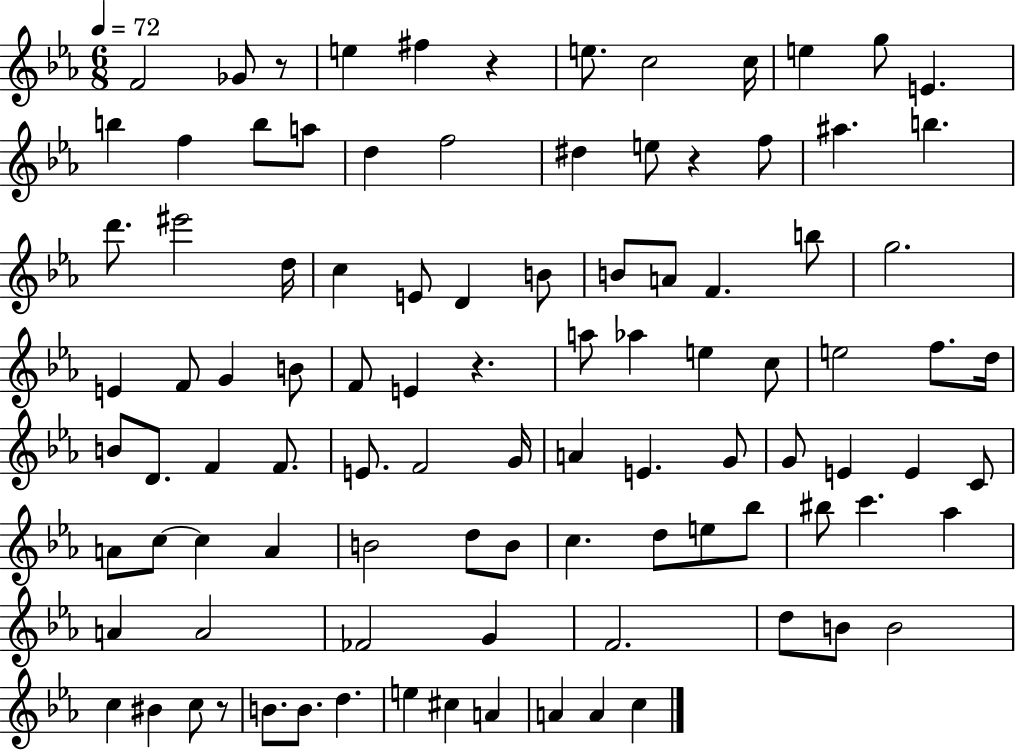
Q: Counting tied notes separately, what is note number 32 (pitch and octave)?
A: B5